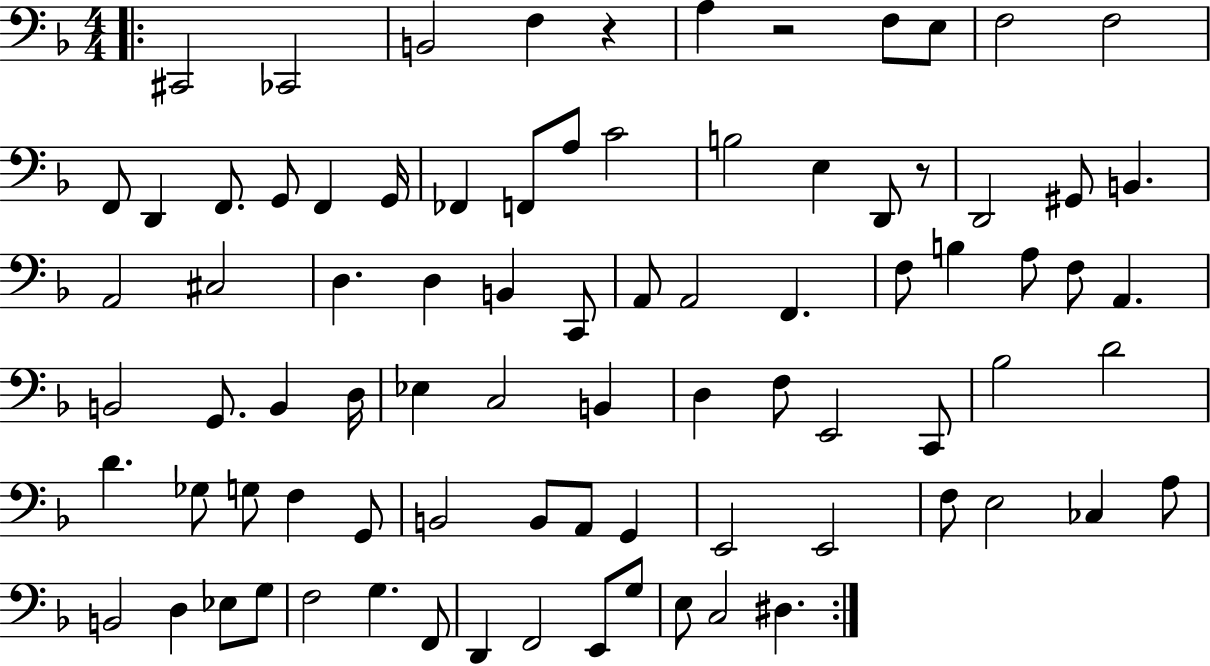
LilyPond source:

{
  \clef bass
  \numericTimeSignature
  \time 4/4
  \key f \major
  \repeat volta 2 { \bar ".|:" cis,2 ces,2 | b,2 f4 r4 | a4 r2 f8 e8 | f2 f2 | \break f,8 d,4 f,8. g,8 f,4 g,16 | fes,4 f,8 a8 c'2 | b2 e4 d,8 r8 | d,2 gis,8 b,4. | \break a,2 cis2 | d4. d4 b,4 c,8 | a,8 a,2 f,4. | f8 b4 a8 f8 a,4. | \break b,2 g,8. b,4 d16 | ees4 c2 b,4 | d4 f8 e,2 c,8 | bes2 d'2 | \break d'4. ges8 g8 f4 g,8 | b,2 b,8 a,8 g,4 | e,2 e,2 | f8 e2 ces4 a8 | \break b,2 d4 ees8 g8 | f2 g4. f,8 | d,4 f,2 e,8 g8 | e8 c2 dis4. | \break }
}